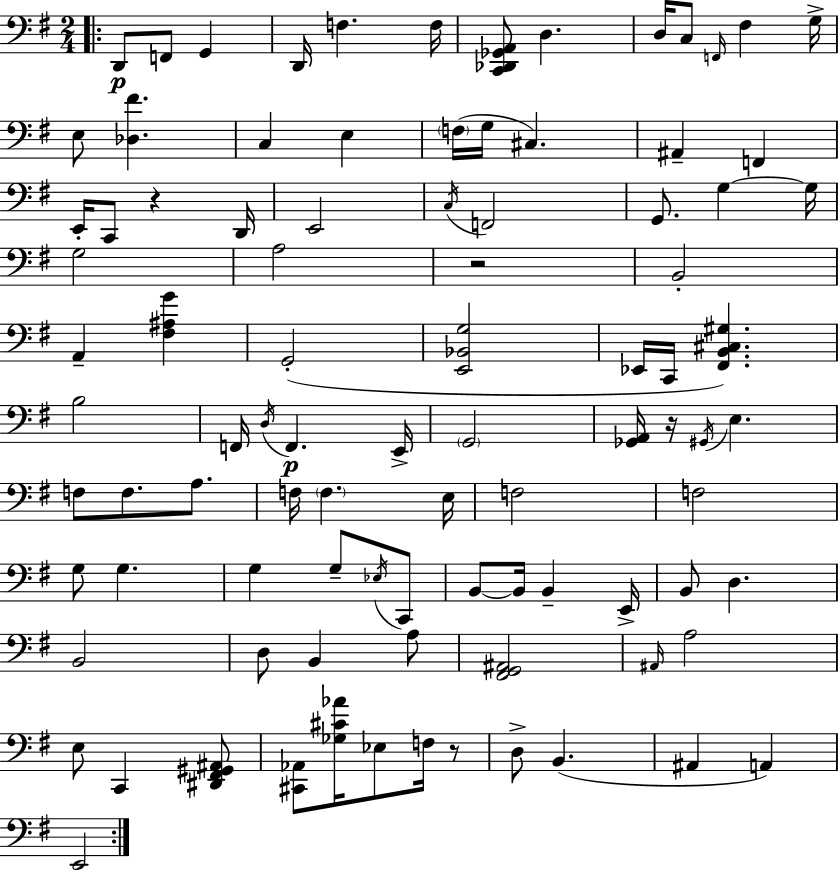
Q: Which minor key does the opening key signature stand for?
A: E minor